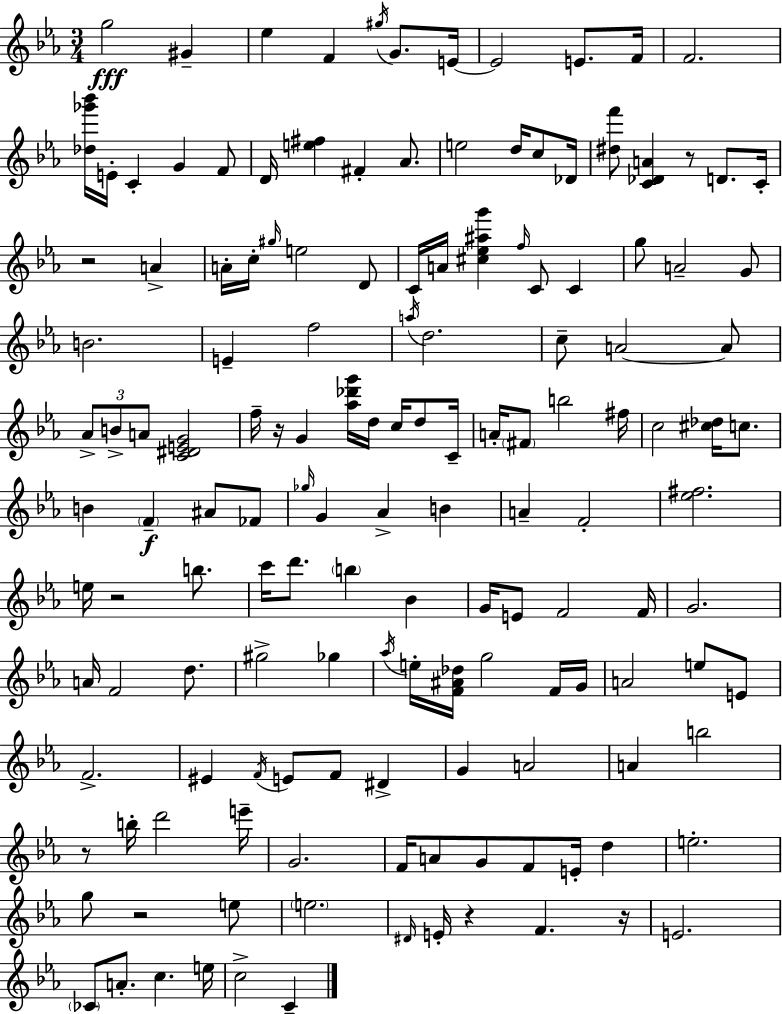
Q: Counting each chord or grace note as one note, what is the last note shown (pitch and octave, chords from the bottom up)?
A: C4